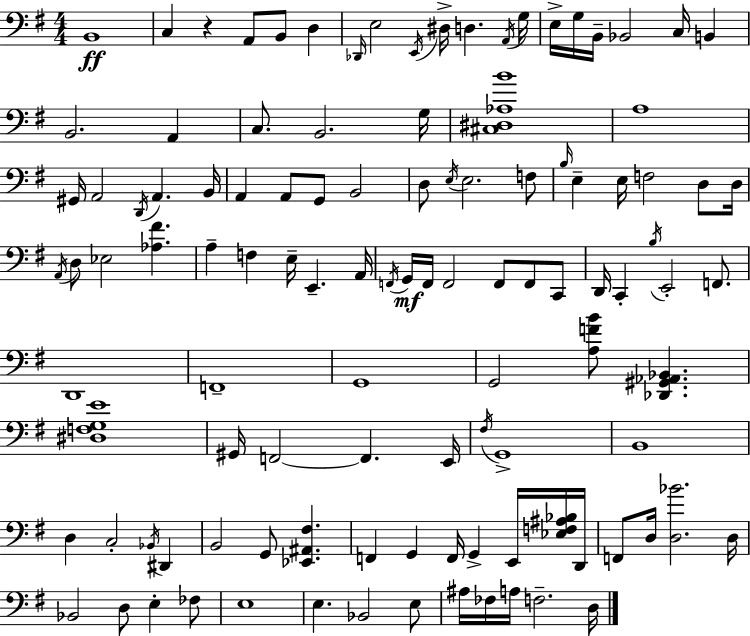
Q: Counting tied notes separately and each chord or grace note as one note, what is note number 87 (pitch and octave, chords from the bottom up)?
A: F2